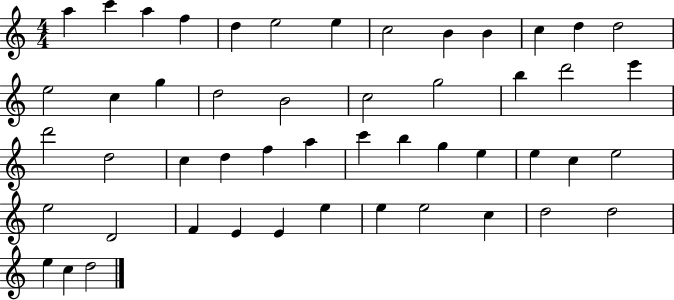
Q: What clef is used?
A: treble